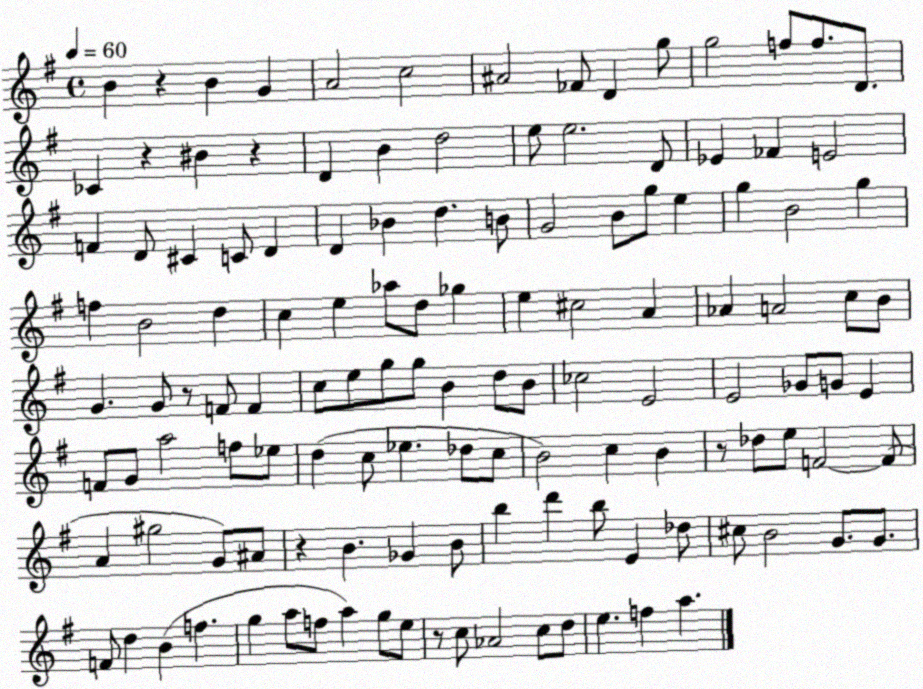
X:1
T:
M:C
L:1/8
Q:1/4=60
K:G
B2 z2 B2 G2 | A4 c4 | ^A4 _F D2 g | g4 =f =f3/2 D3/2 |
_C2 z2 ^B2 z2 | D2 B2 d4 | e e6 D | _E2 _F2 =E4 |
=F2 D ^C2 =C D2 | D2 _B2 d3 =B | G4 B g e2 | g2 B4 g2 |
=f2 B4 d2 | c2 e2 _a d _g2 | e2 ^c4 A2 | _A2 =A4 c B |
G3 G z =F =F2 | c e g g B2 d B | _c4 E4 | E4 _G =G E2 |
=F G a4 =f _e | (d2 c _e3 _d c | B4) c2 B2 | z _d e =F4- (=F |
A2 ^g4 =G) ^A | z2 B3 _G2 B | b2 d'2 b E2 _d | ^c B4 G3/2 G3/2 |
=F d2 (B2 =f3 | g2 a =f a2) g e | z c _A4 c d | e3 =f2 a3 |]